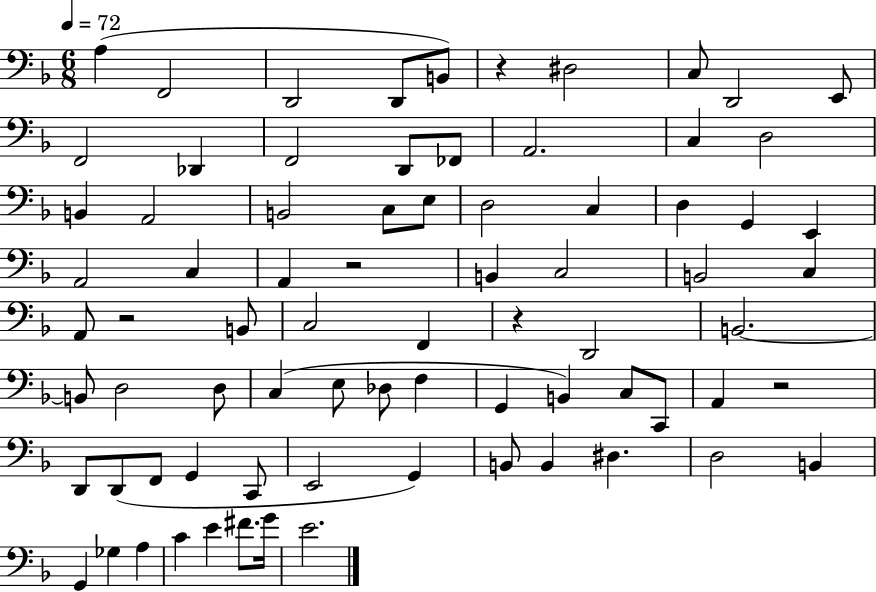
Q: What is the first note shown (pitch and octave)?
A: A3